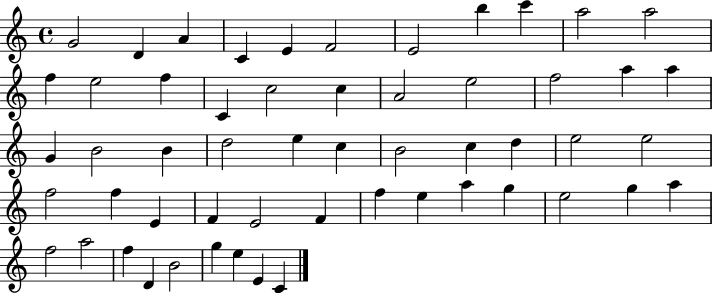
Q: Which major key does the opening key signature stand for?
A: C major